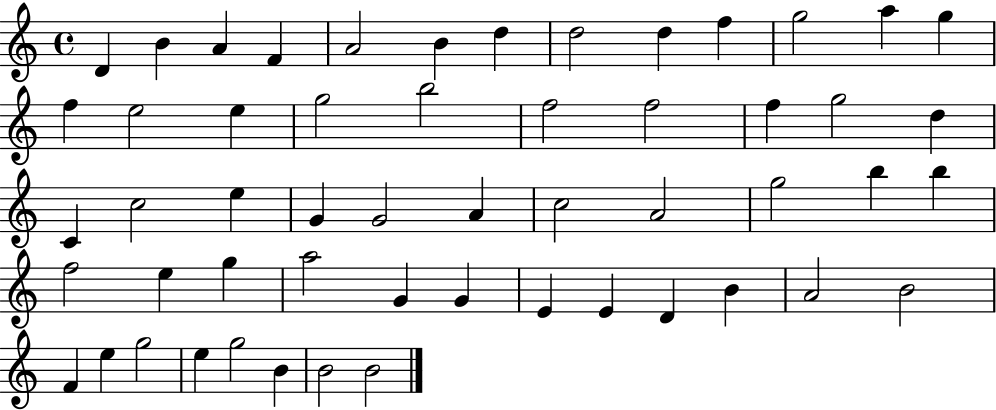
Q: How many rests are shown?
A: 0